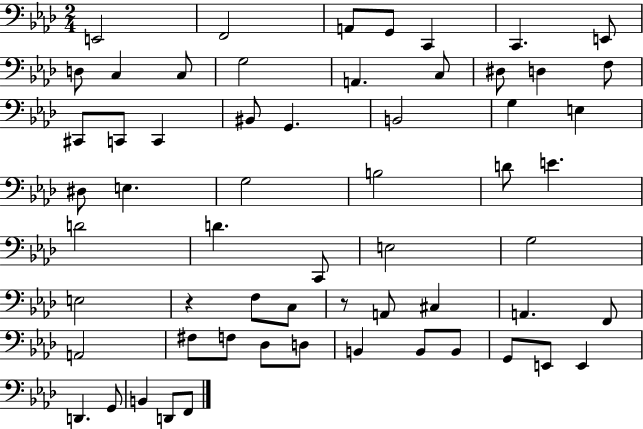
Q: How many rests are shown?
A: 2